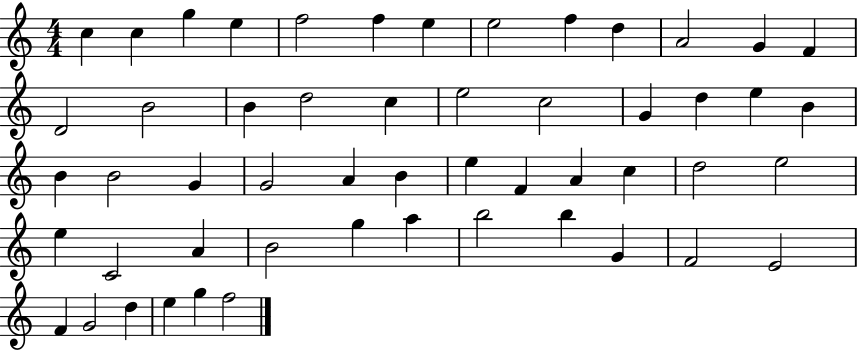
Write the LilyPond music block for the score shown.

{
  \clef treble
  \numericTimeSignature
  \time 4/4
  \key c \major
  c''4 c''4 g''4 e''4 | f''2 f''4 e''4 | e''2 f''4 d''4 | a'2 g'4 f'4 | \break d'2 b'2 | b'4 d''2 c''4 | e''2 c''2 | g'4 d''4 e''4 b'4 | \break b'4 b'2 g'4 | g'2 a'4 b'4 | e''4 f'4 a'4 c''4 | d''2 e''2 | \break e''4 c'2 a'4 | b'2 g''4 a''4 | b''2 b''4 g'4 | f'2 e'2 | \break f'4 g'2 d''4 | e''4 g''4 f''2 | \bar "|."
}